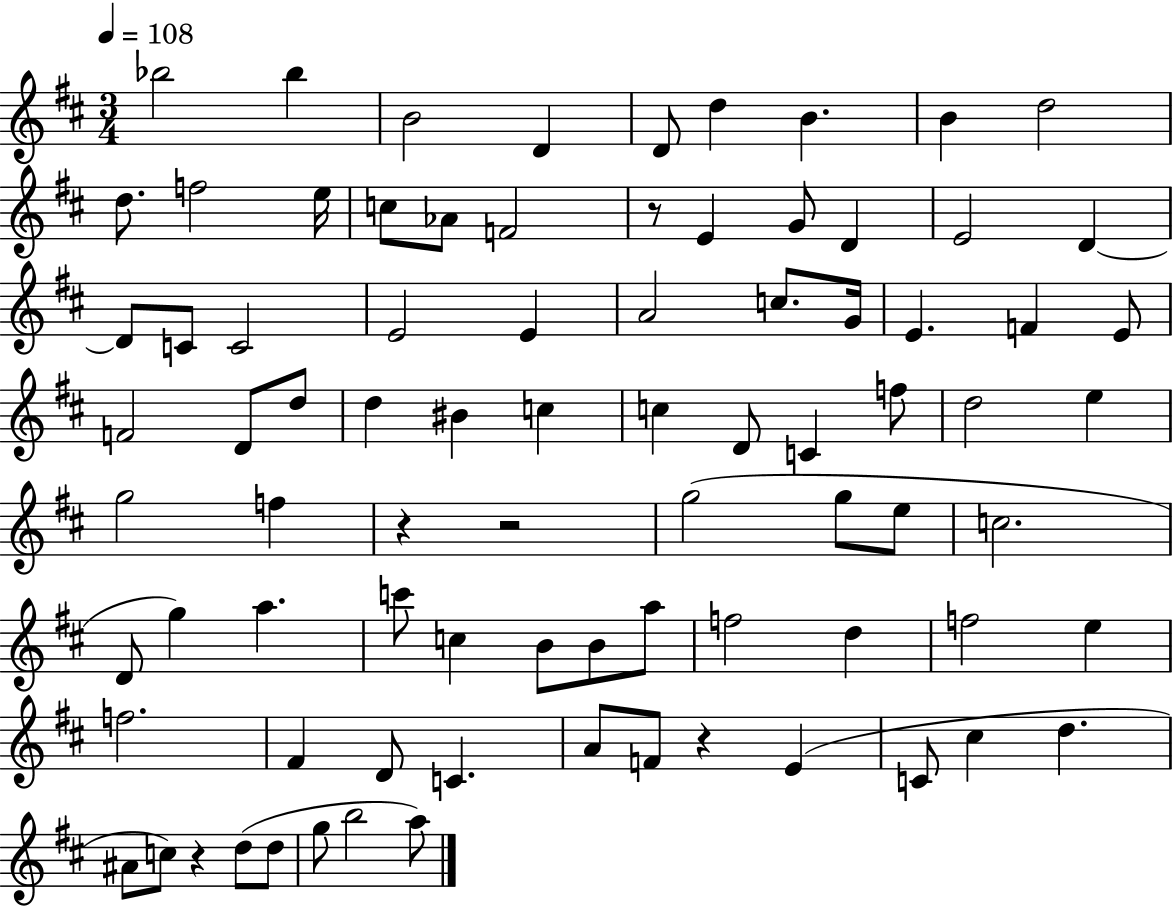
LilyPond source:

{
  \clef treble
  \numericTimeSignature
  \time 3/4
  \key d \major
  \tempo 4 = 108
  bes''2 bes''4 | b'2 d'4 | d'8 d''4 b'4. | b'4 d''2 | \break d''8. f''2 e''16 | c''8 aes'8 f'2 | r8 e'4 g'8 d'4 | e'2 d'4~ | \break d'8 c'8 c'2 | e'2 e'4 | a'2 c''8. g'16 | e'4. f'4 e'8 | \break f'2 d'8 d''8 | d''4 bis'4 c''4 | c''4 d'8 c'4 f''8 | d''2 e''4 | \break g''2 f''4 | r4 r2 | g''2( g''8 e''8 | c''2. | \break d'8 g''4) a''4. | c'''8 c''4 b'8 b'8 a''8 | f''2 d''4 | f''2 e''4 | \break f''2. | fis'4 d'8 c'4. | a'8 f'8 r4 e'4( | c'8 cis''4 d''4. | \break ais'8 c''8) r4 d''8( d''8 | g''8 b''2 a''8) | \bar "|."
}